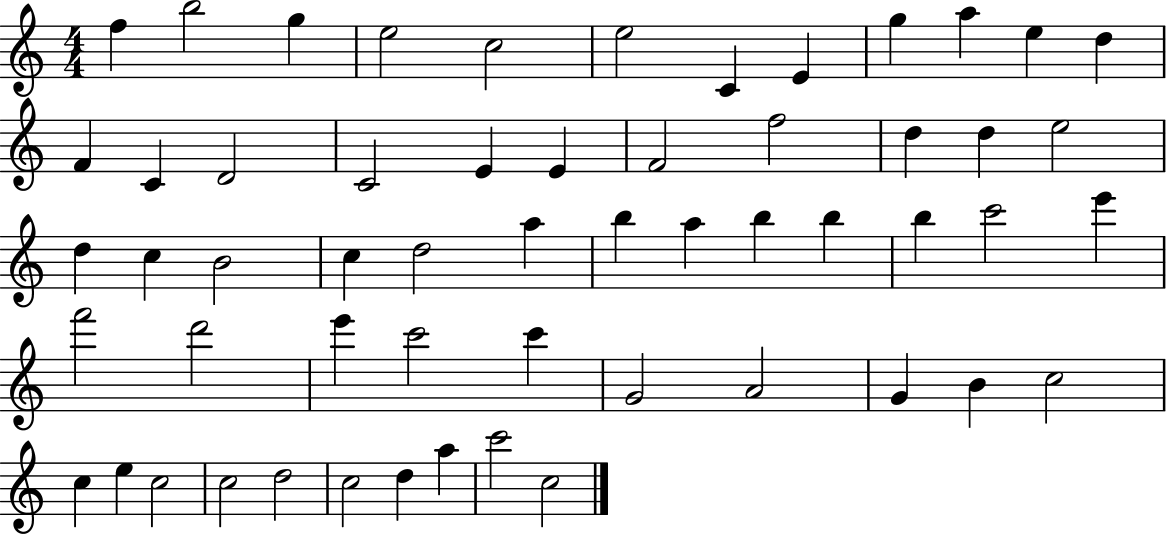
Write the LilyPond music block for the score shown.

{
  \clef treble
  \numericTimeSignature
  \time 4/4
  \key c \major
  f''4 b''2 g''4 | e''2 c''2 | e''2 c'4 e'4 | g''4 a''4 e''4 d''4 | \break f'4 c'4 d'2 | c'2 e'4 e'4 | f'2 f''2 | d''4 d''4 e''2 | \break d''4 c''4 b'2 | c''4 d''2 a''4 | b''4 a''4 b''4 b''4 | b''4 c'''2 e'''4 | \break f'''2 d'''2 | e'''4 c'''2 c'''4 | g'2 a'2 | g'4 b'4 c''2 | \break c''4 e''4 c''2 | c''2 d''2 | c''2 d''4 a''4 | c'''2 c''2 | \break \bar "|."
}